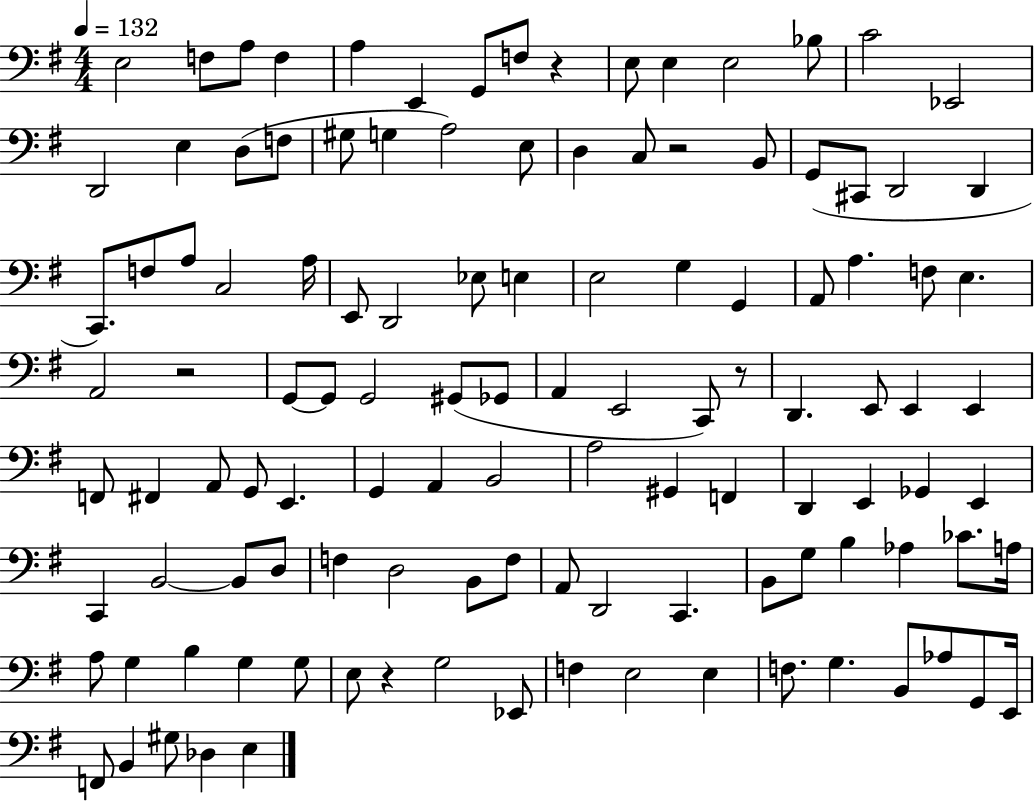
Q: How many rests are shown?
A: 5